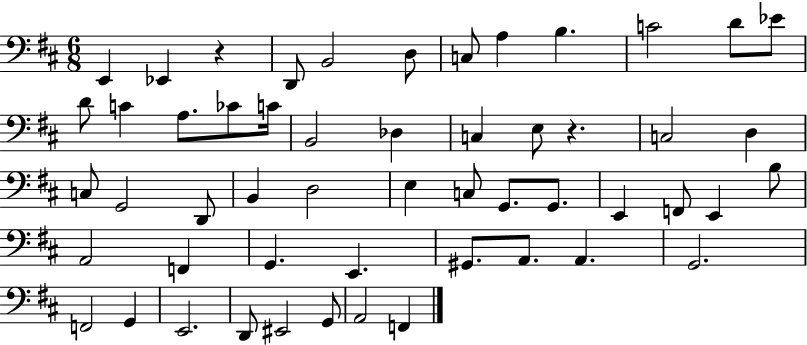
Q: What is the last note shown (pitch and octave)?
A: F2